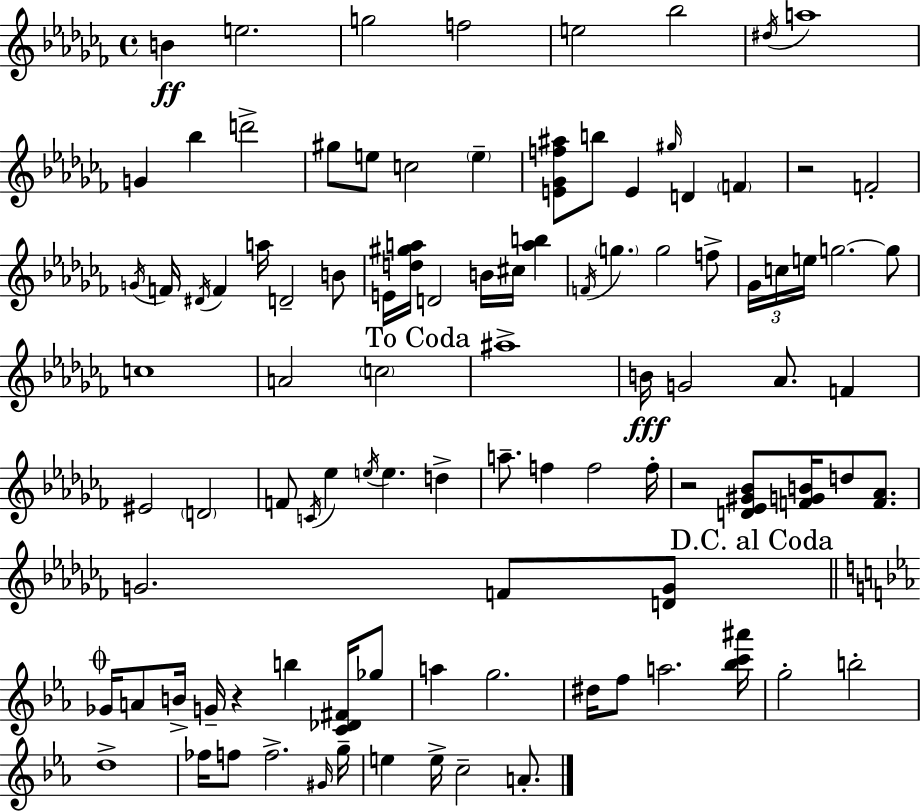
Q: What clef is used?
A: treble